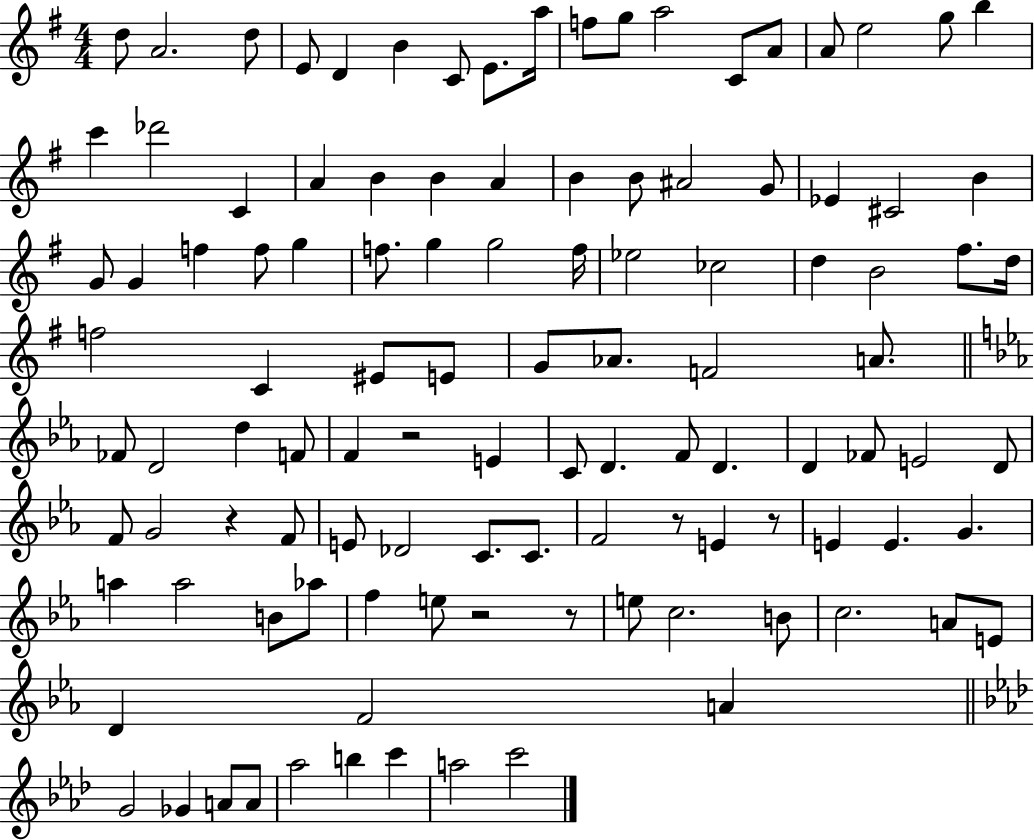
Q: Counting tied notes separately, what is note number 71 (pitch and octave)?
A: G4